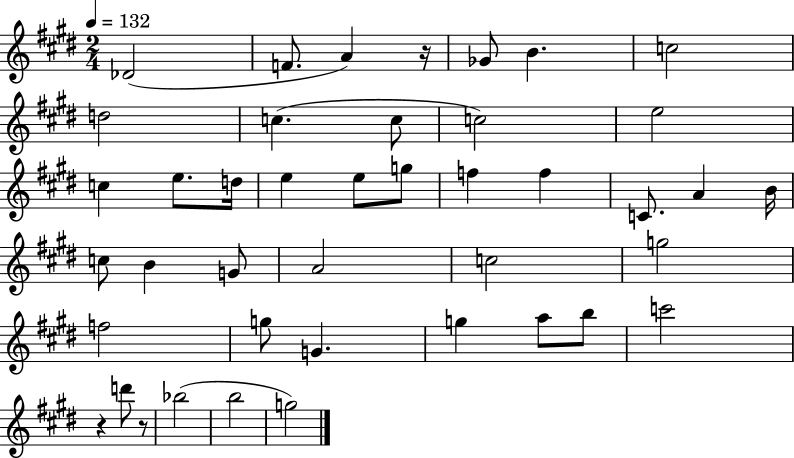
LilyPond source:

{
  \clef treble
  \numericTimeSignature
  \time 2/4
  \key e \major
  \tempo 4 = 132
  des'2( | f'8. a'4) r16 | ges'8 b'4. | c''2 | \break d''2 | c''4.( c''8 | c''2) | e''2 | \break c''4 e''8. d''16 | e''4 e''8 g''8 | f''4 f''4 | c'8. a'4 b'16 | \break c''8 b'4 g'8 | a'2 | c''2 | g''2 | \break f''2 | g''8 g'4. | g''4 a''8 b''8 | c'''2 | \break r4 d'''8 r8 | bes''2( | b''2 | g''2) | \break \bar "|."
}